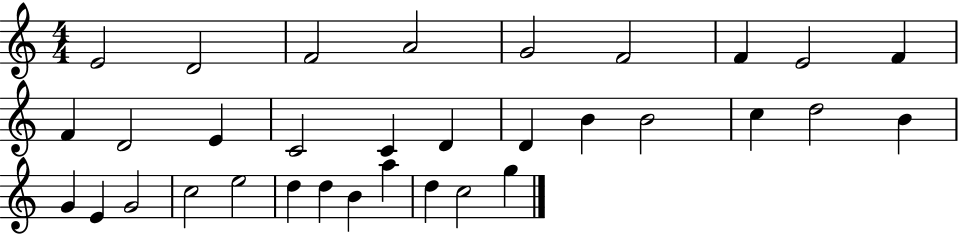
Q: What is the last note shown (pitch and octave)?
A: G5